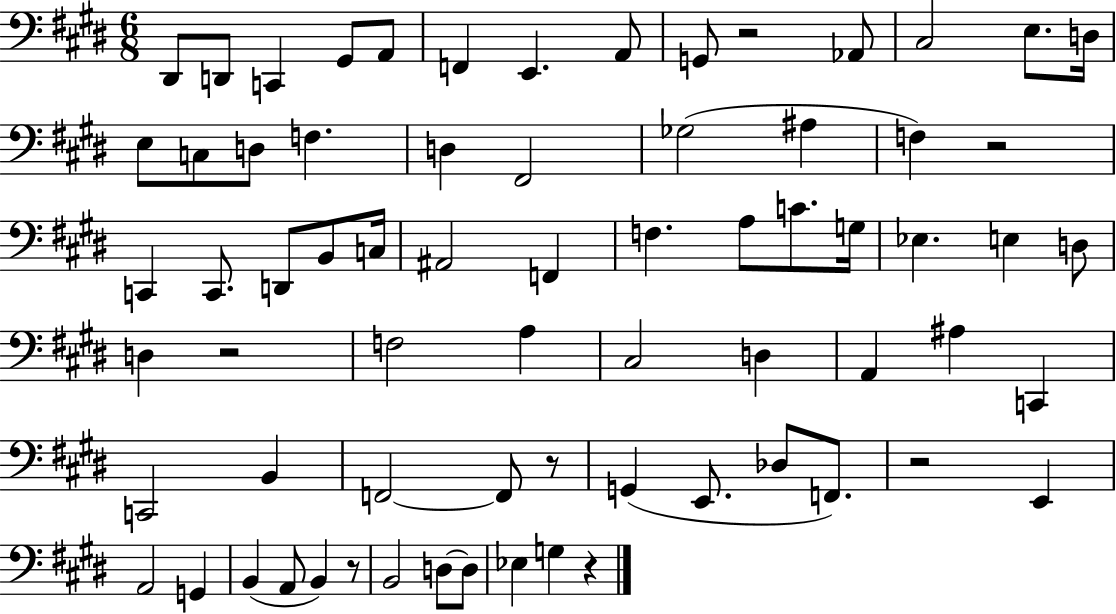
D#2/e D2/e C2/q G#2/e A2/e F2/q E2/q. A2/e G2/e R/h Ab2/e C#3/h E3/e. D3/s E3/e C3/e D3/e F3/q. D3/q F#2/h Gb3/h A#3/q F3/q R/h C2/q C2/e. D2/e B2/e C3/s A#2/h F2/q F3/q. A3/e C4/e. G3/s Eb3/q. E3/q D3/e D3/q R/h F3/h A3/q C#3/h D3/q A2/q A#3/q C2/q C2/h B2/q F2/h F2/e R/e G2/q E2/e. Db3/e F2/e. R/h E2/q A2/h G2/q B2/q A2/e B2/q R/e B2/h D3/e D3/e Eb3/q G3/q R/q